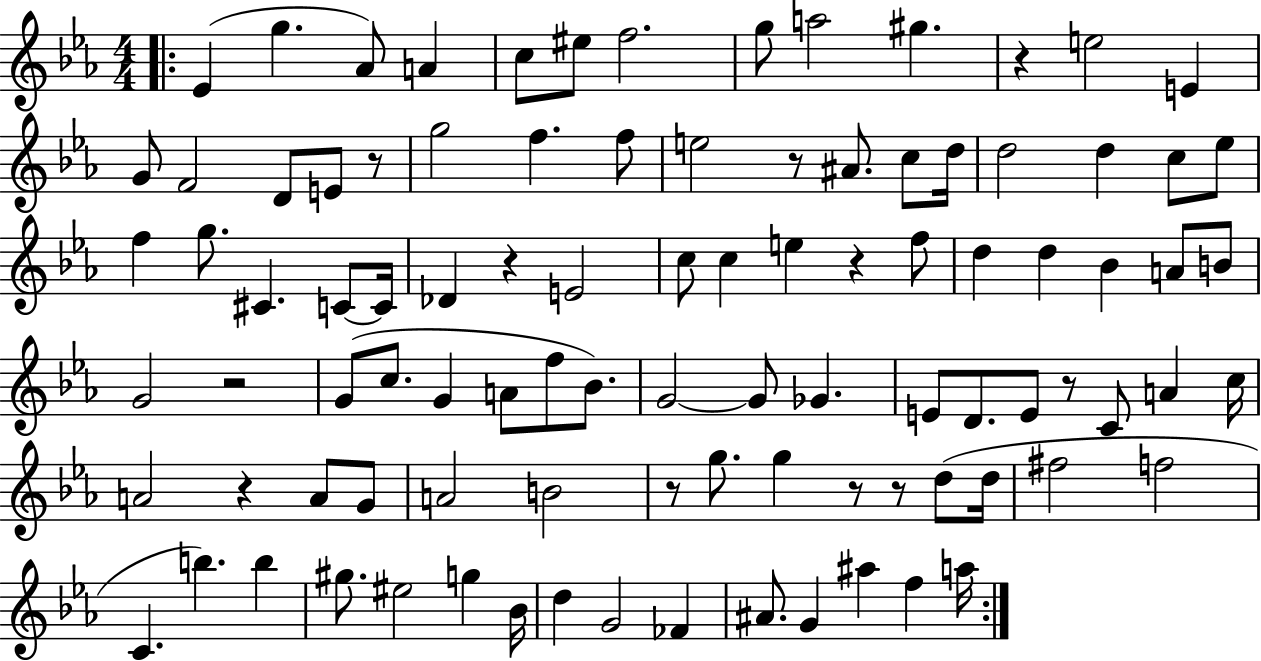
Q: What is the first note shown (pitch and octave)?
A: Eb4